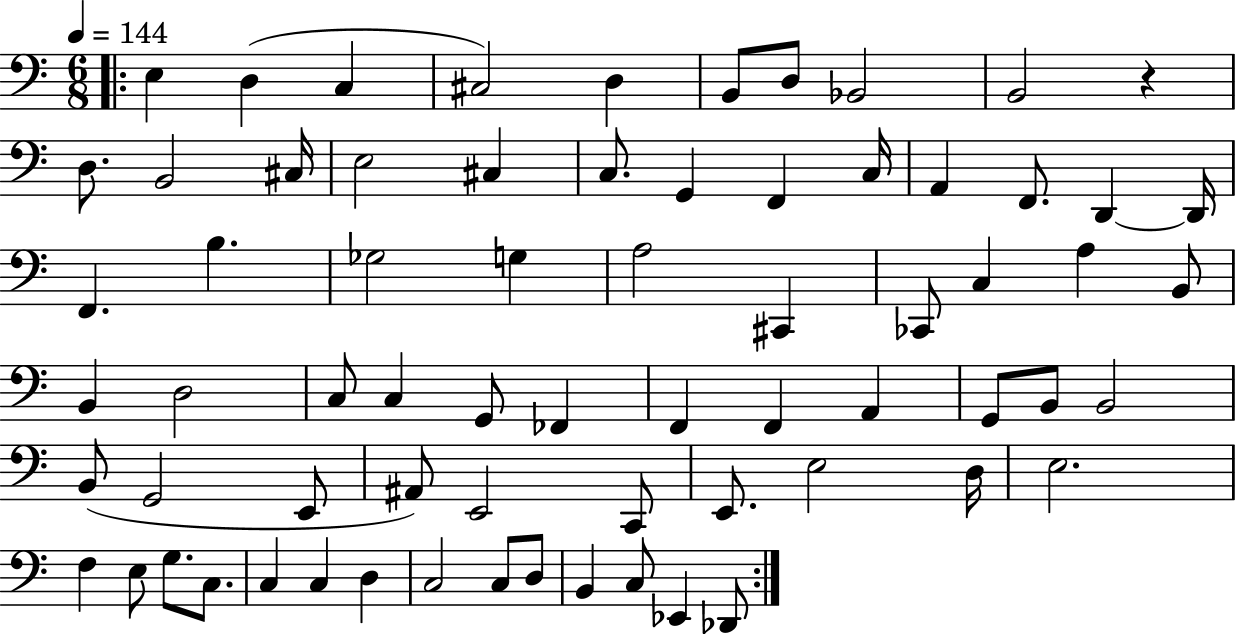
X:1
T:
M:6/8
L:1/8
Q:1/4=144
K:C clef=bass
|: E,2 (D,2 C,2 | ^C,4) D,2 | B,, D, _B,,4 | B,,4 z2 |
D,3/2 B,,4 ^C,/2 | E,4 ^C,2 | C,3/2 G,,2 F,,2 C,/2 | A,,2 F,,3/2 D,,2- D,,/2 |
F,,3 B,3 | _G,4 =G,2 | A,4 ^C,,2 | _C,, =C,2 A,2 B,, |
B,,2 D,4 | C, C,2 G,, _F,,2 | F,,2 F,,2 A,,2 | G,, B,, B,,4 |
(B,, G,,4 E,, | ^A,,) E,,4 C,, | E,,3/2 E,4 D,/2 | E,6 |
F,2 E, G,3/2 C,3/2 | C,2 C,2 D,2 | C,4 C, D, | B,,2 C, _E,,2 _D,, :|